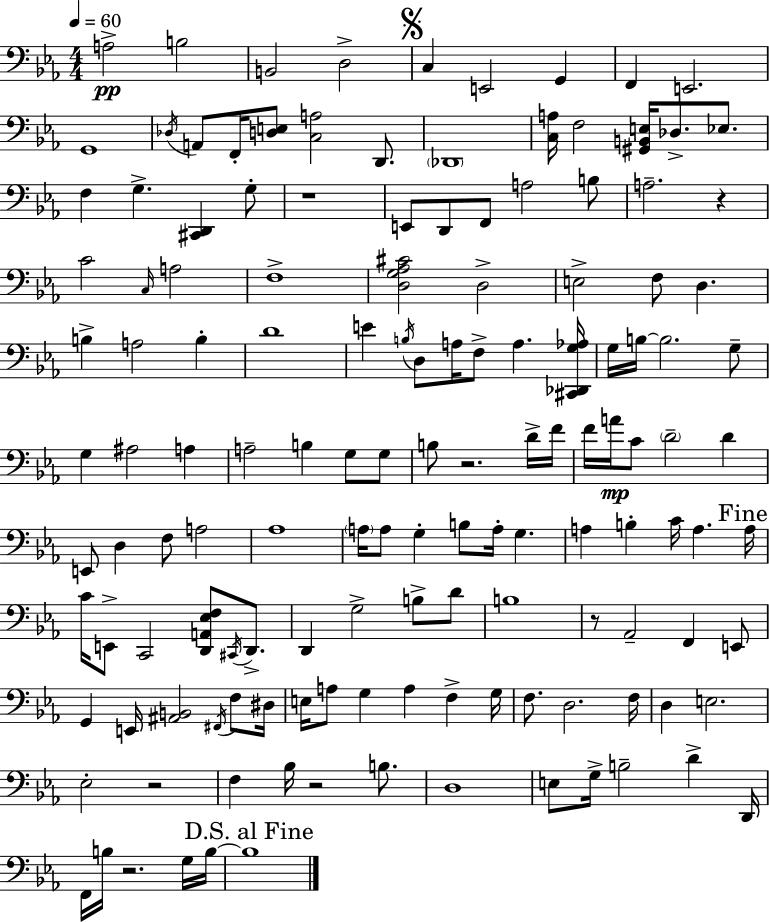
A3/h B3/h B2/h D3/h C3/q E2/h G2/q F2/q E2/h. G2/w {Db3/s} A2/e F2/s [D3,E3]/e [C3,A3]/h D2/e. Db2/w [C3,A3]/s F3/h [G#2,B2,E3]/s Db3/e. Eb3/e. F3/q G3/q. [C#2,D2]/q G3/e R/w E2/e D2/e F2/e A3/h B3/e A3/h. R/q C4/h {C3/s} A3/h F3/w [D3,G3,Ab3,C#4]/h D3/h E3/h F3/e D3/q. B3/q A3/h B3/q D4/w E4/q {B3/s} D3/e A3/s F3/e A3/q. [C#2,Db2,G3,Ab3]/s G3/s B3/s B3/h. G3/e G3/q A#3/h A3/q A3/h B3/q G3/e G3/e B3/e R/h. D4/s F4/s F4/s A4/s C4/e D4/h D4/q E2/e D3/q F3/e A3/h Ab3/w A3/s A3/e G3/q B3/e A3/s G3/q. A3/q B3/q C4/s A3/q. A3/s C4/s E2/e C2/h [D2,A2,Eb3,F3]/e {C#2/s} D2/e. D2/q G3/h B3/e D4/e B3/w R/e Ab2/h F2/q E2/e G2/q E2/s [A#2,B2]/h {F#2/s} F3/e D#3/s E3/s A3/e G3/q A3/q F3/q G3/s F3/e. D3/h. F3/s D3/q E3/h. Eb3/h R/h F3/q Bb3/s R/h B3/e. D3/w E3/e G3/s B3/h D4/q D2/s F2/s B3/s R/h. G3/s B3/s B3/w